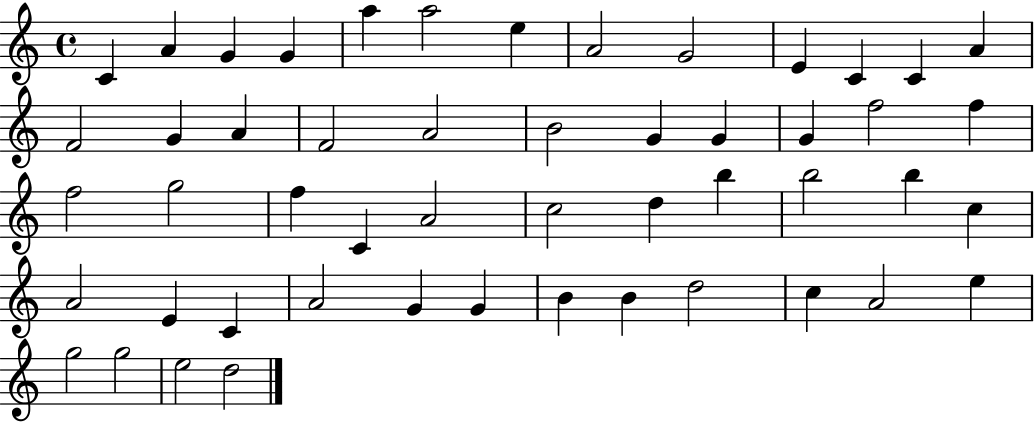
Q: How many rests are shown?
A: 0